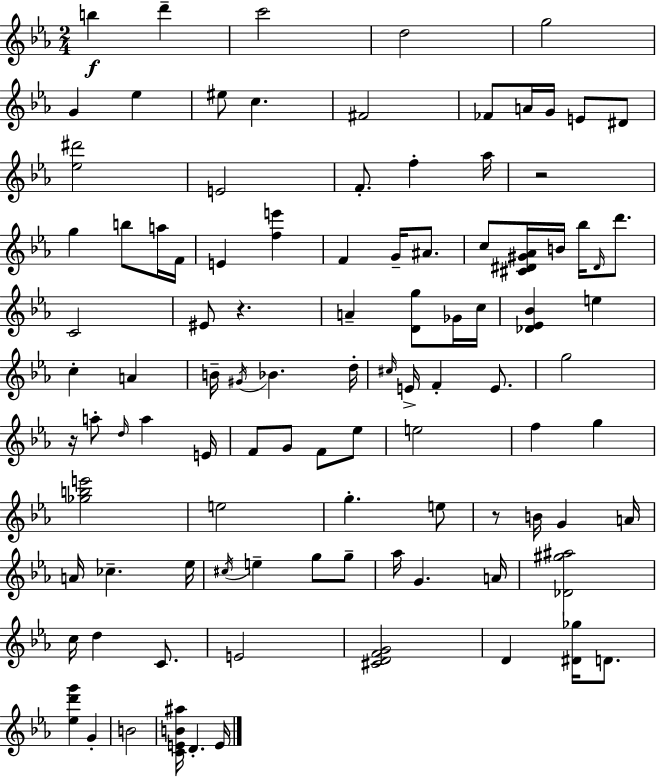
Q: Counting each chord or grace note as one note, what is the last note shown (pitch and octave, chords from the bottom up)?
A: E4